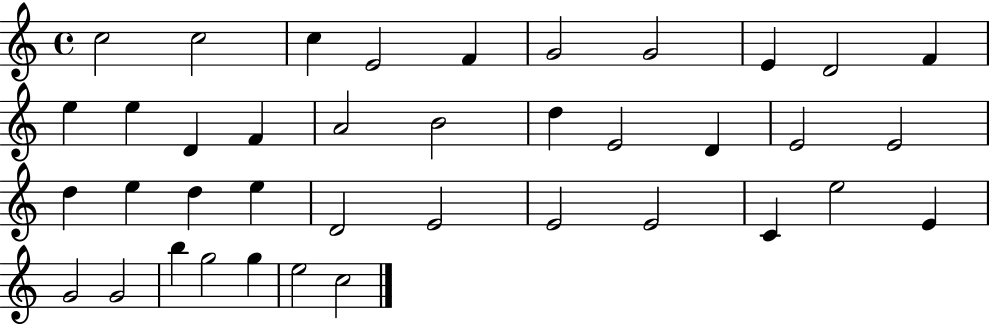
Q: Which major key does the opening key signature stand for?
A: C major